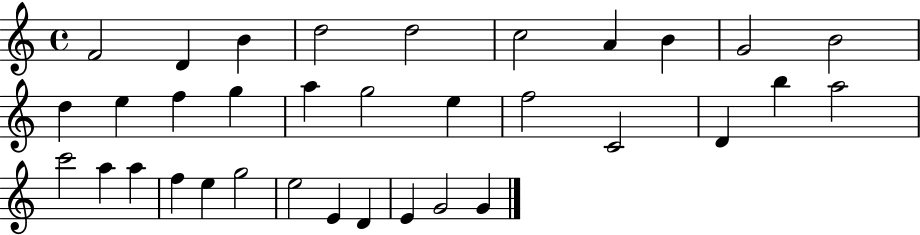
F4/h D4/q B4/q D5/h D5/h C5/h A4/q B4/q G4/h B4/h D5/q E5/q F5/q G5/q A5/q G5/h E5/q F5/h C4/h D4/q B5/q A5/h C6/h A5/q A5/q F5/q E5/q G5/h E5/h E4/q D4/q E4/q G4/h G4/q